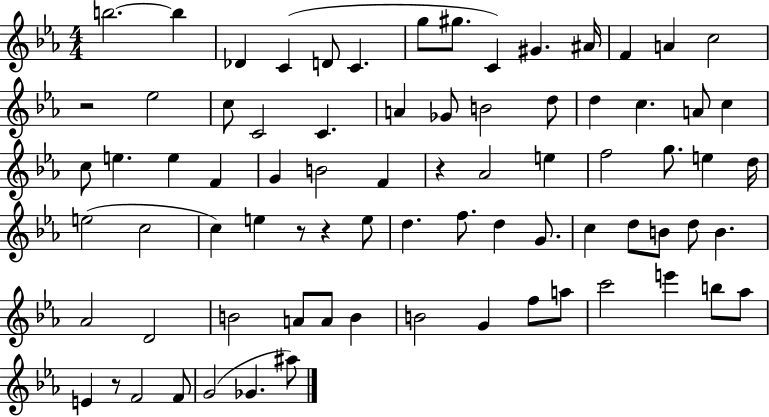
{
  \clef treble
  \numericTimeSignature
  \time 4/4
  \key ees \major
  b''2.~ b''4 | des'4 c'4( d'8 c'4. | g''8 gis''8. c'4) gis'4. ais'16 | f'4 a'4 c''2 | \break r2 ees''2 | c''8 c'2 c'4. | a'4 ges'8 b'2 d''8 | d''4 c''4. a'8 c''4 | \break c''8 e''4. e''4 f'4 | g'4 b'2 f'4 | r4 aes'2 e''4 | f''2 g''8. e''4 d''16 | \break e''2( c''2 | c''4) e''4 r8 r4 e''8 | d''4. f''8. d''4 g'8. | c''4 d''8 b'8 d''8 b'4. | \break aes'2 d'2 | b'2 a'8 a'8 b'4 | b'2 g'4 f''8 a''8 | c'''2 e'''4 b''8 aes''8 | \break e'4 r8 f'2 f'8 | g'2( ges'4. ais''8) | \bar "|."
}